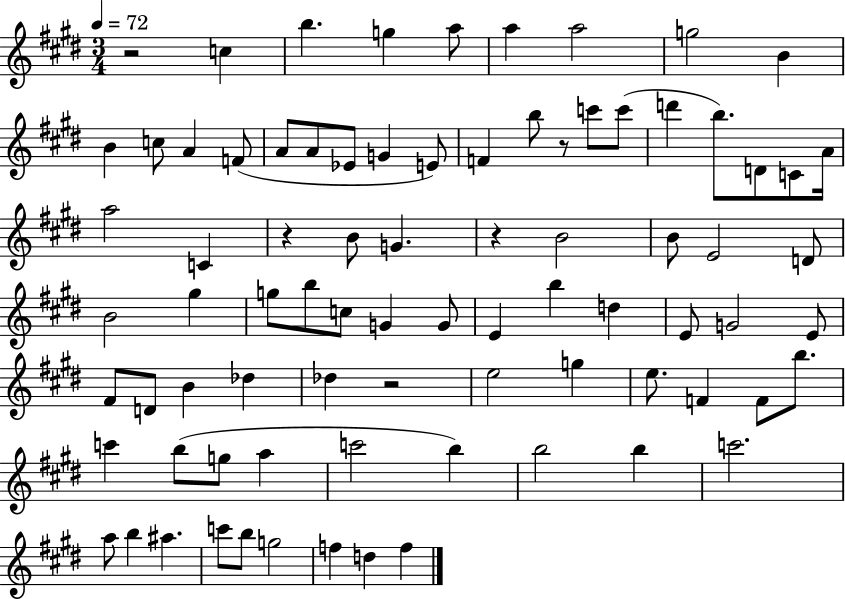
{
  \clef treble
  \numericTimeSignature
  \time 3/4
  \key e \major
  \tempo 4 = 72
  r2 c''4 | b''4. g''4 a''8 | a''4 a''2 | g''2 b'4 | \break b'4 c''8 a'4 f'8( | a'8 a'8 ees'8 g'4 e'8) | f'4 b''8 r8 c'''8 c'''8( | d'''4 b''8.) d'8 c'8 a'16 | \break a''2 c'4 | r4 b'8 g'4. | r4 b'2 | b'8 e'2 d'8 | \break b'2 gis''4 | g''8 b''8 c''8 g'4 g'8 | e'4 b''4 d''4 | e'8 g'2 e'8 | \break fis'8 d'8 b'4 des''4 | des''4 r2 | e''2 g''4 | e''8. f'4 f'8 b''8. | \break c'''4 b''8( g''8 a''4 | c'''2 b''4) | b''2 b''4 | c'''2. | \break a''8 b''4 ais''4. | c'''8 b''8 g''2 | f''4 d''4 f''4 | \bar "|."
}